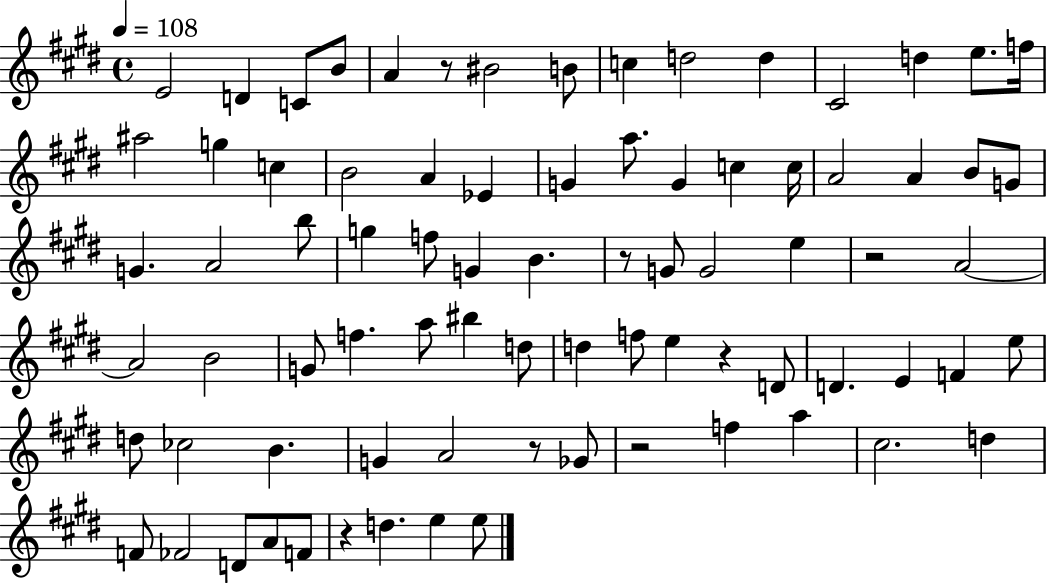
E4/h D4/q C4/e B4/e A4/q R/e B#4/h B4/e C5/q D5/h D5/q C#4/h D5/q E5/e. F5/s A#5/h G5/q C5/q B4/h A4/q Eb4/q G4/q A5/e. G4/q C5/q C5/s A4/h A4/q B4/e G4/e G4/q. A4/h B5/e G5/q F5/e G4/q B4/q. R/e G4/e G4/h E5/q R/h A4/h A4/h B4/h G4/e F5/q. A5/e B#5/q D5/e D5/q F5/e E5/q R/q D4/e D4/q. E4/q F4/q E5/e D5/e Cb5/h B4/q. G4/q A4/h R/e Gb4/e R/h F5/q A5/q C#5/h. D5/q F4/e Fb4/h D4/e A4/e F4/e R/q D5/q. E5/q E5/e